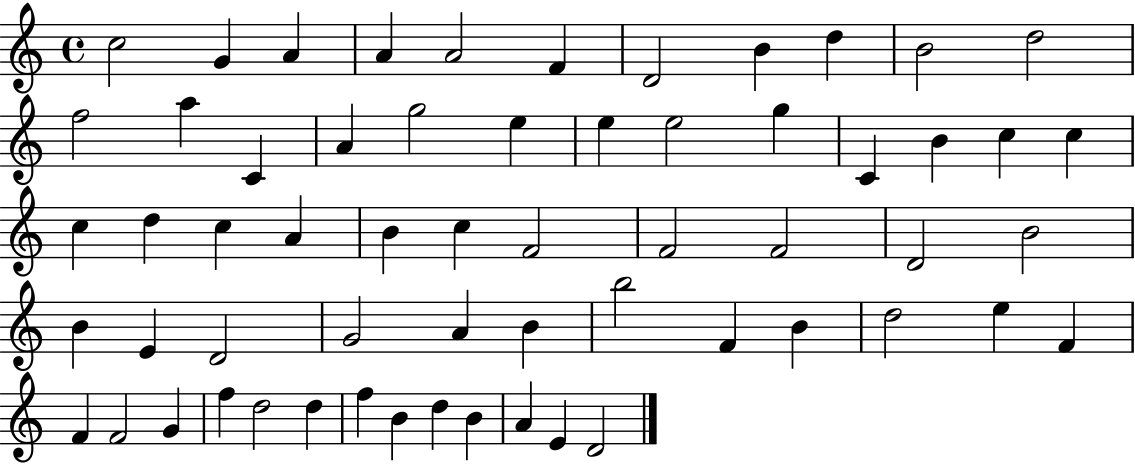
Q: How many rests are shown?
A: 0